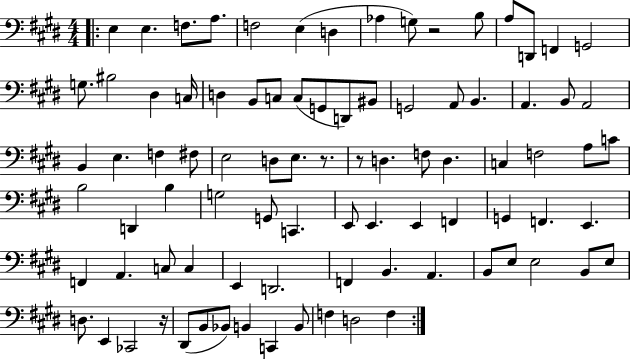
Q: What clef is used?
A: bass